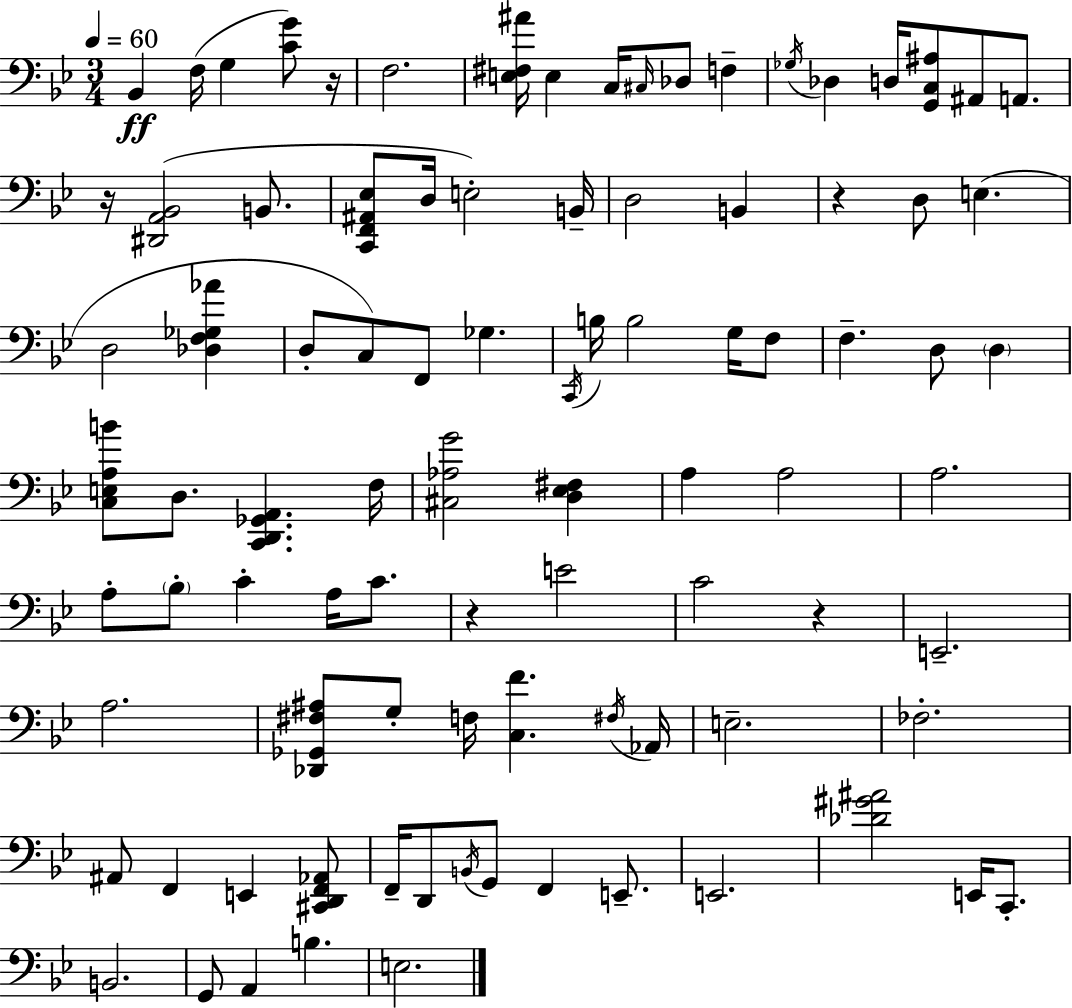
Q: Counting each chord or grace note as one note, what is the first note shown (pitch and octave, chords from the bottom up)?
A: Bb2